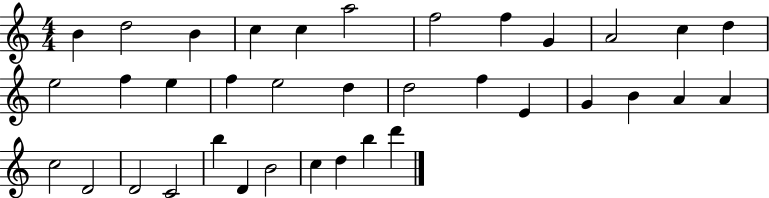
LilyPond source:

{
  \clef treble
  \numericTimeSignature
  \time 4/4
  \key c \major
  b'4 d''2 b'4 | c''4 c''4 a''2 | f''2 f''4 g'4 | a'2 c''4 d''4 | \break e''2 f''4 e''4 | f''4 e''2 d''4 | d''2 f''4 e'4 | g'4 b'4 a'4 a'4 | \break c''2 d'2 | d'2 c'2 | b''4 d'4 b'2 | c''4 d''4 b''4 d'''4 | \break \bar "|."
}